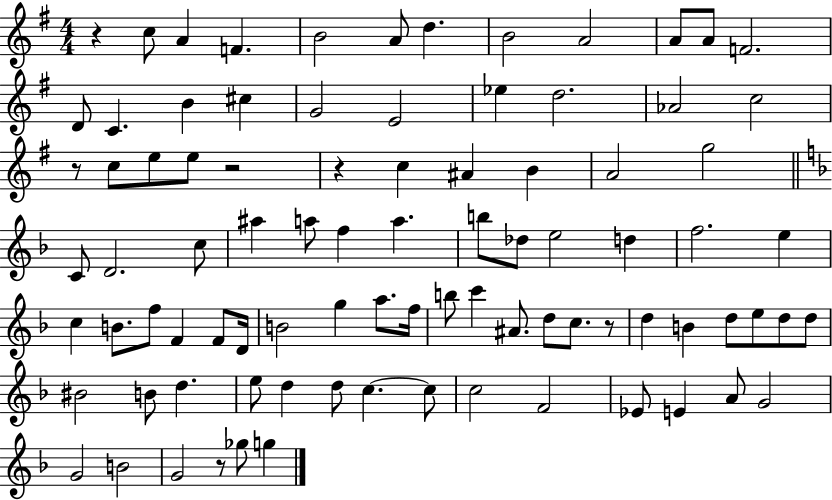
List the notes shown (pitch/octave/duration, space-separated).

R/q C5/e A4/q F4/q. B4/h A4/e D5/q. B4/h A4/h A4/e A4/e F4/h. D4/e C4/q. B4/q C#5/q G4/h E4/h Eb5/q D5/h. Ab4/h C5/h R/e C5/e E5/e E5/e R/h R/q C5/q A#4/q B4/q A4/h G5/h C4/e D4/h. C5/e A#5/q A5/e F5/q A5/q. B5/e Db5/e E5/h D5/q F5/h. E5/q C5/q B4/e. F5/e F4/q F4/e D4/s B4/h G5/q A5/e. F5/s B5/e C6/q A#4/e. D5/e C5/e. R/e D5/q B4/q D5/e E5/e D5/e D5/e B#4/h B4/e D5/q. E5/e D5/q D5/e C5/q. C5/e C5/h F4/h Eb4/e E4/q A4/e G4/h G4/h B4/h G4/h R/e Gb5/e G5/q